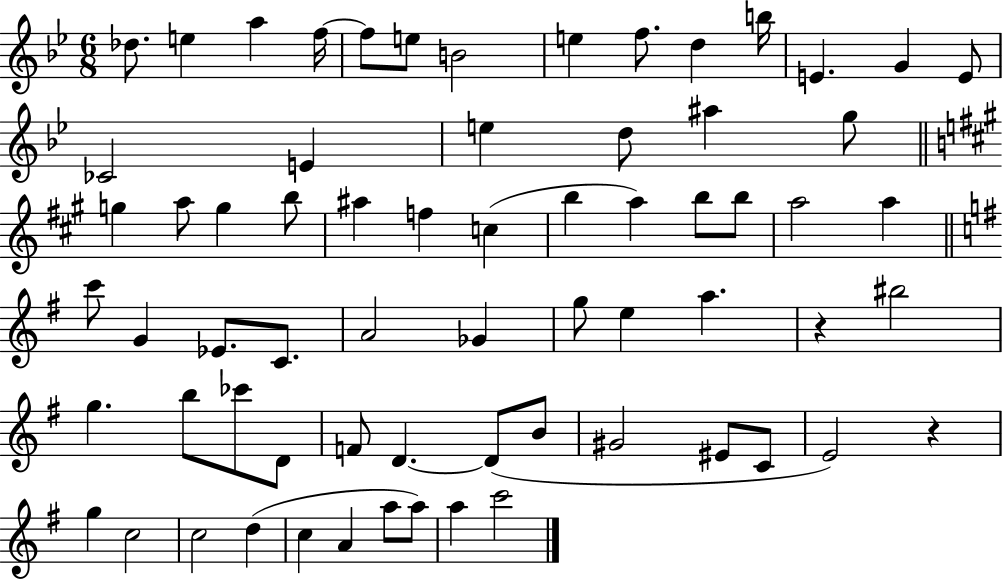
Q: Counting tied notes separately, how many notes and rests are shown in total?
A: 67